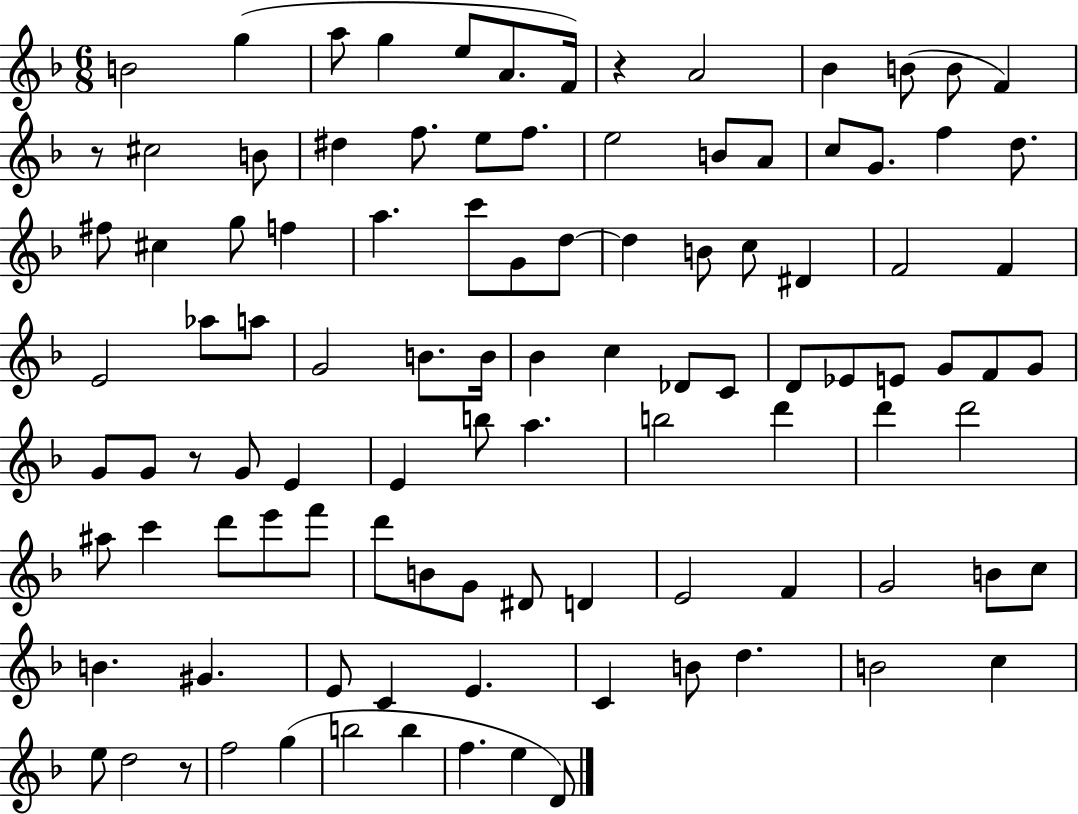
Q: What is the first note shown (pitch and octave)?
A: B4